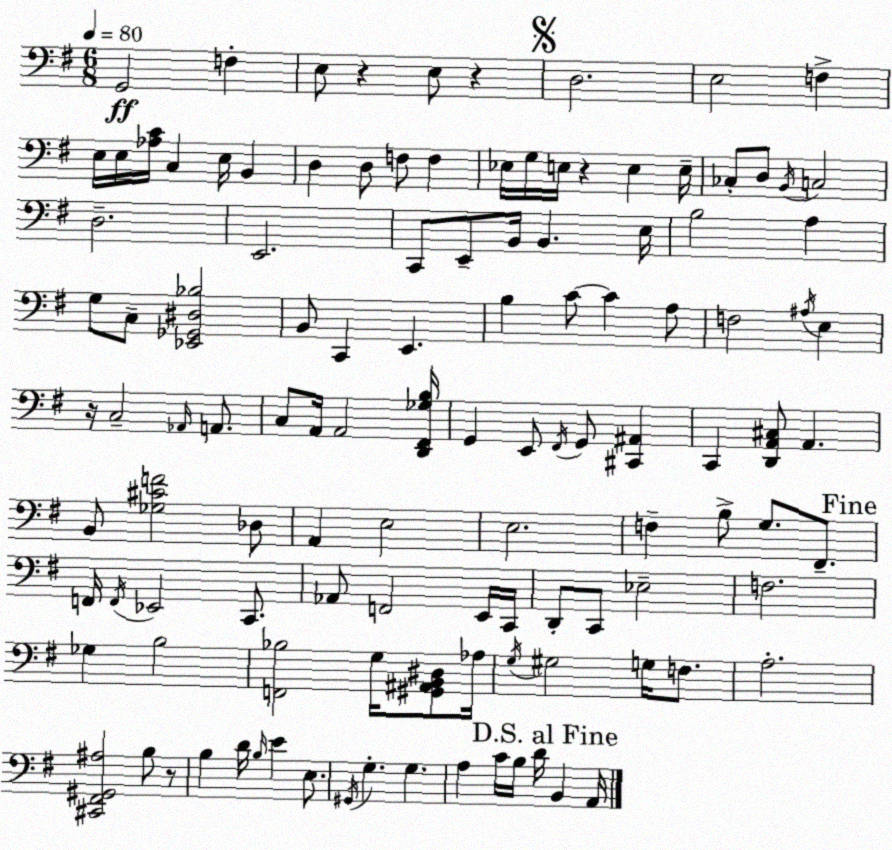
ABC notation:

X:1
T:
M:6/8
L:1/8
Q:1/4=80
K:G clef=bass
!ff!G,,4 .=F,2 | E, z2 E, z2 !segno!| D,6 | E,4 !accent!=F,2 |
E,/2 E,/2 [_A,C]/2 C,2 E,/2 B,,2 | D,2 D, =F, =F,2 | _E,/2 G,/2 =E,/2 z2 =E,2 !tenuto!=E,/2 | ._C, D, {/B,,/2} =C,4 |
!tenuto!D,6 | E,,6 | C,, !tenuto!E,, B,,/2 B,,3 E,/2 | B,4 A,2 |
G, !tenuto!C, [_E,,_G,,^D,_B,]4 | B,, C,,2 E,,3 | B,2 C- C2 A, | =F,4 {/^A,/2} E,2 |
z/2 !tenuto!C,4 {_A,,/2} =A,,3/2 | C, A,,/2 A,,4 [D,,F,,_G,B,]/2 | G,,2 E,, {/F,,/2} G,, [^C,,^A,,]2 | C,,2 [D,,A,,^C,] A,,3 |
B,, [_G,^C=F]4 _D, | A,,2 E,4 | E,6 | !tenuto!=F,2 !accent!B, G,3/2 !tenuto!^F,,3/2 "^Fine"|
=F,,/2 {/=F,,/2} _E,,4 C,,3/2 | _A,, =F,,4 E,,/2 C,,/2 | .D,, C,, !tenuto!_E,4 | =F,6 |
_G,2 B,4 | [=F,,_B,]4 G,/2 [^G,,^A,,=B,,^D,] _A,/2 | {/G,/2} ^G,4 =G,/2 =F,3/2 | .A,6 |
[^C,,F,,^G,,^A,]4 B, z | B,2 D/2 {B,/2} E2 E,3/2 | {/^G,,/2} .=G,3 =G,3 | A,2 C/2 B,/2 D/2 B,,2 A,,/2 "^D.S. al Fine"|]